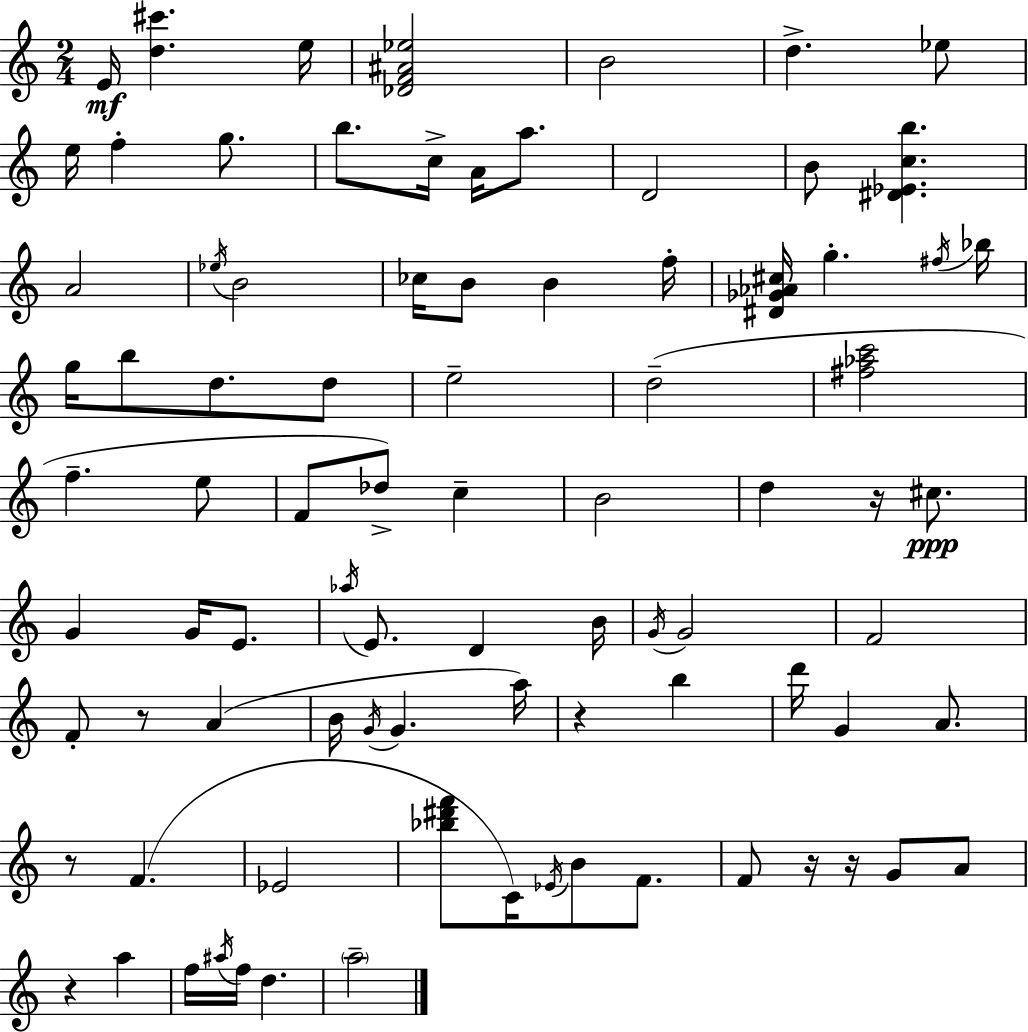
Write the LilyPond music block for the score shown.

{
  \clef treble
  \numericTimeSignature
  \time 2/4
  \key c \major
  e'16\mf <d'' cis'''>4. e''16 | <des' f' ais' ees''>2 | b'2 | d''4.-> ees''8 | \break e''16 f''4-. g''8. | b''8. c''16-> a'16 a''8. | d'2 | b'8 <dis' ees' c'' b''>4. | \break a'2 | \acciaccatura { ees''16 } b'2 | ces''16 b'8 b'4 f''16-. | <dis' ges' aes' cis''>16 g''4.-. \acciaccatura { fis''16 } bes''16 | \break g''16 b''8 d''8. d''8 | e''2-- | d''2--( | <fis'' aes'' c'''>2 | \break f''4.-- e''8 | f'8 des''8->) c''4-- | b'2 | d''4 r16 cis''8.\ppp | \break g'4 g'16 e'8. | \acciaccatura { aes''16 } e'8. d'4 b'16 | \acciaccatura { g'16 } g'2 | f'2 | \break f'8-. r8 a'4( | b'16 \acciaccatura { g'16 } g'4. a''16) | r4 b''4 | d'''16 g'4 a'8. | \break r8 f'4.( | ees'2 | <bes'' dis''' f'''>8 c'16) \acciaccatura { ees'16 } b'8 f'8. | f'8 r16 r16 g'8 a'8 | \break r4 a''4 | f''16 \acciaccatura { ais''16 } f''16 d''4. | \parenthesize a''2-- | \bar "|."
}